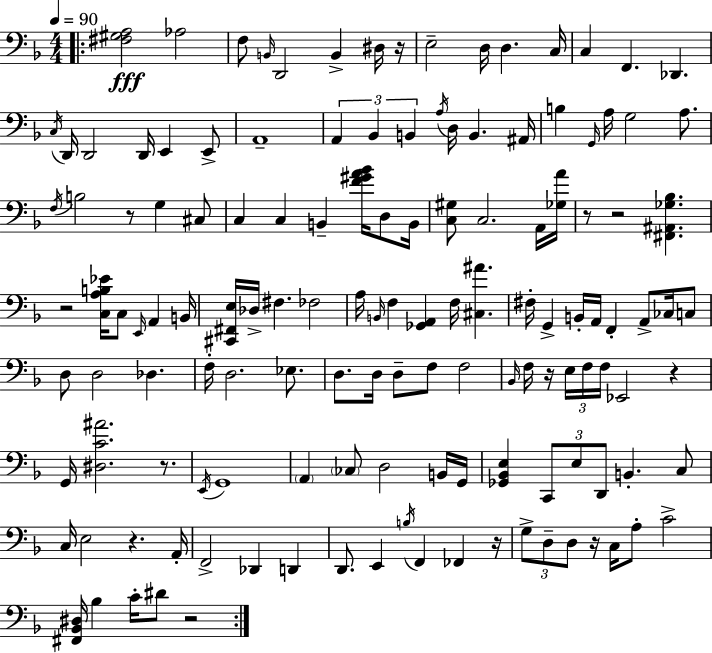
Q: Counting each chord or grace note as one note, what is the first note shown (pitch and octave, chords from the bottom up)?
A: [F#3,G#3,A3]